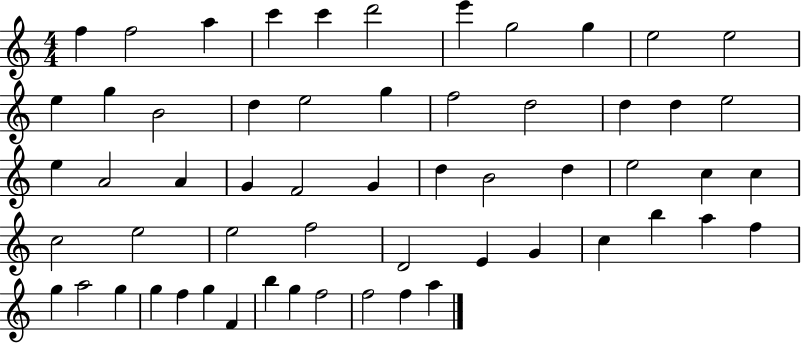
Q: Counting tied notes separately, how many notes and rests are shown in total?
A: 58